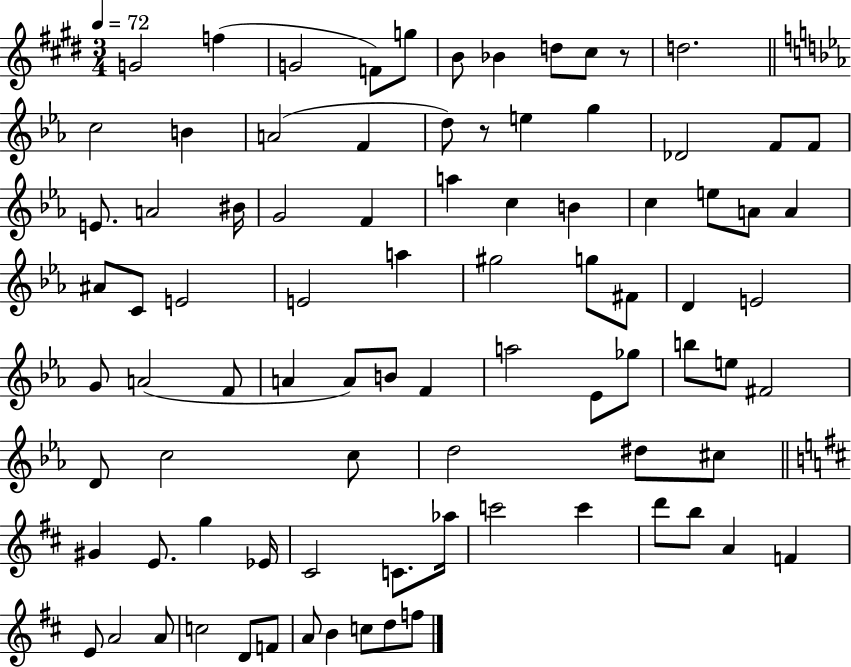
G4/h F5/q G4/h F4/e G5/e B4/e Bb4/q D5/e C#5/e R/e D5/h. C5/h B4/q A4/h F4/q D5/e R/e E5/q G5/q Db4/h F4/e F4/e E4/e. A4/h B#4/s G4/h F4/q A5/q C5/q B4/q C5/q E5/e A4/e A4/q A#4/e C4/e E4/h E4/h A5/q G#5/h G5/e F#4/e D4/q E4/h G4/e A4/h F4/e A4/q A4/e B4/e F4/q A5/h Eb4/e Gb5/e B5/e E5/e F#4/h D4/e C5/h C5/e D5/h D#5/e C#5/e G#4/q E4/e. G5/q Eb4/s C#4/h C4/e. Ab5/s C6/h C6/q D6/e B5/e A4/q F4/q E4/e A4/h A4/e C5/h D4/e F4/e A4/e B4/q C5/e D5/e F5/e